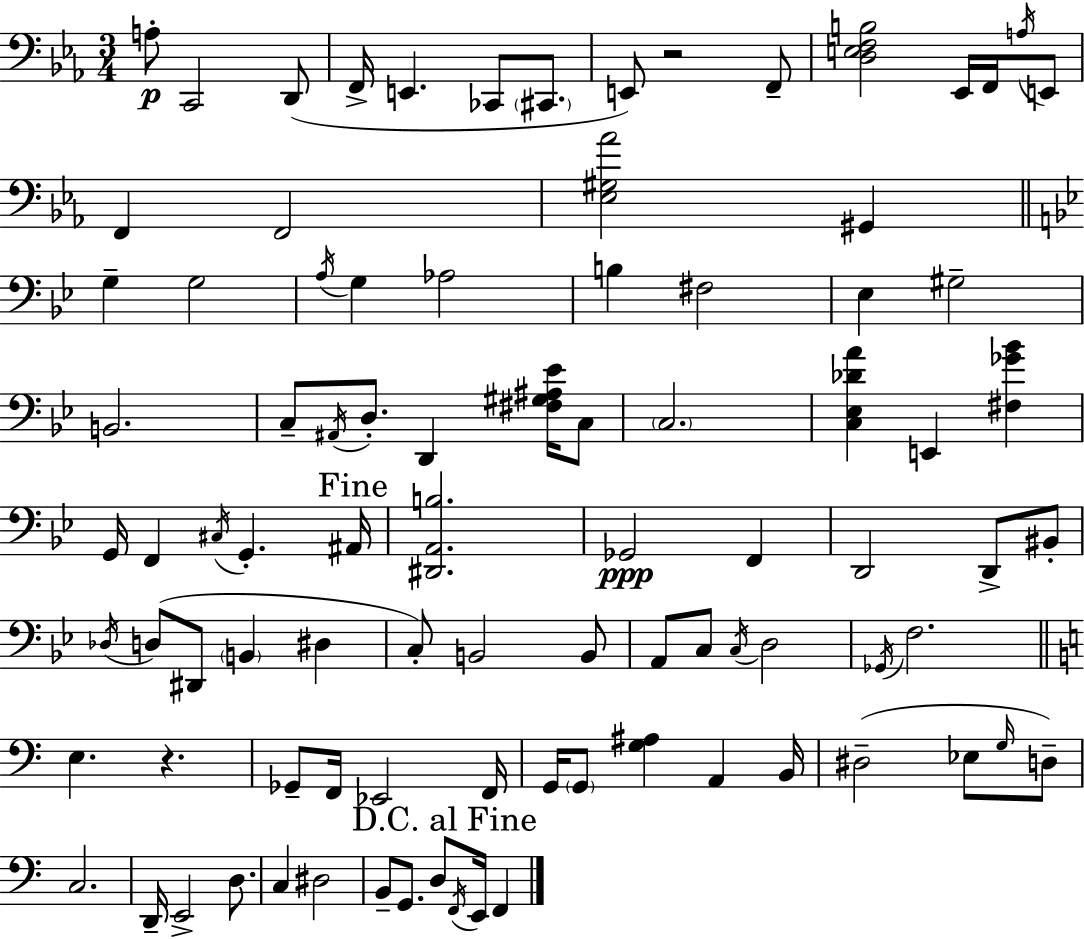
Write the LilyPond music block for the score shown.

{
  \clef bass
  \numericTimeSignature
  \time 3/4
  \key c \minor
  a8-.\p c,2 d,8( | f,16-> e,4. ces,8 \parenthesize cis,8. | e,8) r2 f,8-- | <d e f b>2 ees,16 f,16 \acciaccatura { a16 } e,8 | \break f,4 f,2 | <ees gis aes'>2 gis,4 | \bar "||" \break \key bes \major g4-- g2 | \acciaccatura { a16 } g4 aes2 | b4 fis2 | ees4 gis2-- | \break b,2. | c8-- \acciaccatura { ais,16 } d8.-. d,4 <fis gis ais ees'>16 c8 | \parenthesize c2. | <c ees des' a'>4 e,4 <fis ges' bes'>4 | \break g,16 f,4 \acciaccatura { cis16 } g,4.-. ais,16 | \once \override Score.RehearsalMark.break-visibility = #begin-of-line-invisible \once \override Score.RehearsalMark.self-alignment-X = #RIGHT \mark "Fine" <dis, a, b>2. | ges,2\ppp f,4 | d,2 d,8-> bis,8-. | \break \acciaccatura { des16 } d8( dis,8 \parenthesize b,4 dis4 | c8-.) b,2 b,8 | a,8 c8 \acciaccatura { c16 } d2 | \acciaccatura { ges,16 } f2. | \break \bar "||" \break \key c \major e4. r4. | ges,8-- f,16 ees,2 f,16 | g,16 \parenthesize g,8 <g ais>4 a,4 b,16 | dis2--( ees8 \grace { g16 }) d8-- | \break c2. | d,16-- e,2-> d8. | c4 dis2 | b,8-- g,8. d8 \acciaccatura { f,16 } e,16 f,4 | \break \once \override Score.RehearsalMark.break-visibility = #begin-of-line-invisible \once \override Score.RehearsalMark.self-alignment-X = #RIGHT \mark "D.C. al Fine" \bar "|."
}